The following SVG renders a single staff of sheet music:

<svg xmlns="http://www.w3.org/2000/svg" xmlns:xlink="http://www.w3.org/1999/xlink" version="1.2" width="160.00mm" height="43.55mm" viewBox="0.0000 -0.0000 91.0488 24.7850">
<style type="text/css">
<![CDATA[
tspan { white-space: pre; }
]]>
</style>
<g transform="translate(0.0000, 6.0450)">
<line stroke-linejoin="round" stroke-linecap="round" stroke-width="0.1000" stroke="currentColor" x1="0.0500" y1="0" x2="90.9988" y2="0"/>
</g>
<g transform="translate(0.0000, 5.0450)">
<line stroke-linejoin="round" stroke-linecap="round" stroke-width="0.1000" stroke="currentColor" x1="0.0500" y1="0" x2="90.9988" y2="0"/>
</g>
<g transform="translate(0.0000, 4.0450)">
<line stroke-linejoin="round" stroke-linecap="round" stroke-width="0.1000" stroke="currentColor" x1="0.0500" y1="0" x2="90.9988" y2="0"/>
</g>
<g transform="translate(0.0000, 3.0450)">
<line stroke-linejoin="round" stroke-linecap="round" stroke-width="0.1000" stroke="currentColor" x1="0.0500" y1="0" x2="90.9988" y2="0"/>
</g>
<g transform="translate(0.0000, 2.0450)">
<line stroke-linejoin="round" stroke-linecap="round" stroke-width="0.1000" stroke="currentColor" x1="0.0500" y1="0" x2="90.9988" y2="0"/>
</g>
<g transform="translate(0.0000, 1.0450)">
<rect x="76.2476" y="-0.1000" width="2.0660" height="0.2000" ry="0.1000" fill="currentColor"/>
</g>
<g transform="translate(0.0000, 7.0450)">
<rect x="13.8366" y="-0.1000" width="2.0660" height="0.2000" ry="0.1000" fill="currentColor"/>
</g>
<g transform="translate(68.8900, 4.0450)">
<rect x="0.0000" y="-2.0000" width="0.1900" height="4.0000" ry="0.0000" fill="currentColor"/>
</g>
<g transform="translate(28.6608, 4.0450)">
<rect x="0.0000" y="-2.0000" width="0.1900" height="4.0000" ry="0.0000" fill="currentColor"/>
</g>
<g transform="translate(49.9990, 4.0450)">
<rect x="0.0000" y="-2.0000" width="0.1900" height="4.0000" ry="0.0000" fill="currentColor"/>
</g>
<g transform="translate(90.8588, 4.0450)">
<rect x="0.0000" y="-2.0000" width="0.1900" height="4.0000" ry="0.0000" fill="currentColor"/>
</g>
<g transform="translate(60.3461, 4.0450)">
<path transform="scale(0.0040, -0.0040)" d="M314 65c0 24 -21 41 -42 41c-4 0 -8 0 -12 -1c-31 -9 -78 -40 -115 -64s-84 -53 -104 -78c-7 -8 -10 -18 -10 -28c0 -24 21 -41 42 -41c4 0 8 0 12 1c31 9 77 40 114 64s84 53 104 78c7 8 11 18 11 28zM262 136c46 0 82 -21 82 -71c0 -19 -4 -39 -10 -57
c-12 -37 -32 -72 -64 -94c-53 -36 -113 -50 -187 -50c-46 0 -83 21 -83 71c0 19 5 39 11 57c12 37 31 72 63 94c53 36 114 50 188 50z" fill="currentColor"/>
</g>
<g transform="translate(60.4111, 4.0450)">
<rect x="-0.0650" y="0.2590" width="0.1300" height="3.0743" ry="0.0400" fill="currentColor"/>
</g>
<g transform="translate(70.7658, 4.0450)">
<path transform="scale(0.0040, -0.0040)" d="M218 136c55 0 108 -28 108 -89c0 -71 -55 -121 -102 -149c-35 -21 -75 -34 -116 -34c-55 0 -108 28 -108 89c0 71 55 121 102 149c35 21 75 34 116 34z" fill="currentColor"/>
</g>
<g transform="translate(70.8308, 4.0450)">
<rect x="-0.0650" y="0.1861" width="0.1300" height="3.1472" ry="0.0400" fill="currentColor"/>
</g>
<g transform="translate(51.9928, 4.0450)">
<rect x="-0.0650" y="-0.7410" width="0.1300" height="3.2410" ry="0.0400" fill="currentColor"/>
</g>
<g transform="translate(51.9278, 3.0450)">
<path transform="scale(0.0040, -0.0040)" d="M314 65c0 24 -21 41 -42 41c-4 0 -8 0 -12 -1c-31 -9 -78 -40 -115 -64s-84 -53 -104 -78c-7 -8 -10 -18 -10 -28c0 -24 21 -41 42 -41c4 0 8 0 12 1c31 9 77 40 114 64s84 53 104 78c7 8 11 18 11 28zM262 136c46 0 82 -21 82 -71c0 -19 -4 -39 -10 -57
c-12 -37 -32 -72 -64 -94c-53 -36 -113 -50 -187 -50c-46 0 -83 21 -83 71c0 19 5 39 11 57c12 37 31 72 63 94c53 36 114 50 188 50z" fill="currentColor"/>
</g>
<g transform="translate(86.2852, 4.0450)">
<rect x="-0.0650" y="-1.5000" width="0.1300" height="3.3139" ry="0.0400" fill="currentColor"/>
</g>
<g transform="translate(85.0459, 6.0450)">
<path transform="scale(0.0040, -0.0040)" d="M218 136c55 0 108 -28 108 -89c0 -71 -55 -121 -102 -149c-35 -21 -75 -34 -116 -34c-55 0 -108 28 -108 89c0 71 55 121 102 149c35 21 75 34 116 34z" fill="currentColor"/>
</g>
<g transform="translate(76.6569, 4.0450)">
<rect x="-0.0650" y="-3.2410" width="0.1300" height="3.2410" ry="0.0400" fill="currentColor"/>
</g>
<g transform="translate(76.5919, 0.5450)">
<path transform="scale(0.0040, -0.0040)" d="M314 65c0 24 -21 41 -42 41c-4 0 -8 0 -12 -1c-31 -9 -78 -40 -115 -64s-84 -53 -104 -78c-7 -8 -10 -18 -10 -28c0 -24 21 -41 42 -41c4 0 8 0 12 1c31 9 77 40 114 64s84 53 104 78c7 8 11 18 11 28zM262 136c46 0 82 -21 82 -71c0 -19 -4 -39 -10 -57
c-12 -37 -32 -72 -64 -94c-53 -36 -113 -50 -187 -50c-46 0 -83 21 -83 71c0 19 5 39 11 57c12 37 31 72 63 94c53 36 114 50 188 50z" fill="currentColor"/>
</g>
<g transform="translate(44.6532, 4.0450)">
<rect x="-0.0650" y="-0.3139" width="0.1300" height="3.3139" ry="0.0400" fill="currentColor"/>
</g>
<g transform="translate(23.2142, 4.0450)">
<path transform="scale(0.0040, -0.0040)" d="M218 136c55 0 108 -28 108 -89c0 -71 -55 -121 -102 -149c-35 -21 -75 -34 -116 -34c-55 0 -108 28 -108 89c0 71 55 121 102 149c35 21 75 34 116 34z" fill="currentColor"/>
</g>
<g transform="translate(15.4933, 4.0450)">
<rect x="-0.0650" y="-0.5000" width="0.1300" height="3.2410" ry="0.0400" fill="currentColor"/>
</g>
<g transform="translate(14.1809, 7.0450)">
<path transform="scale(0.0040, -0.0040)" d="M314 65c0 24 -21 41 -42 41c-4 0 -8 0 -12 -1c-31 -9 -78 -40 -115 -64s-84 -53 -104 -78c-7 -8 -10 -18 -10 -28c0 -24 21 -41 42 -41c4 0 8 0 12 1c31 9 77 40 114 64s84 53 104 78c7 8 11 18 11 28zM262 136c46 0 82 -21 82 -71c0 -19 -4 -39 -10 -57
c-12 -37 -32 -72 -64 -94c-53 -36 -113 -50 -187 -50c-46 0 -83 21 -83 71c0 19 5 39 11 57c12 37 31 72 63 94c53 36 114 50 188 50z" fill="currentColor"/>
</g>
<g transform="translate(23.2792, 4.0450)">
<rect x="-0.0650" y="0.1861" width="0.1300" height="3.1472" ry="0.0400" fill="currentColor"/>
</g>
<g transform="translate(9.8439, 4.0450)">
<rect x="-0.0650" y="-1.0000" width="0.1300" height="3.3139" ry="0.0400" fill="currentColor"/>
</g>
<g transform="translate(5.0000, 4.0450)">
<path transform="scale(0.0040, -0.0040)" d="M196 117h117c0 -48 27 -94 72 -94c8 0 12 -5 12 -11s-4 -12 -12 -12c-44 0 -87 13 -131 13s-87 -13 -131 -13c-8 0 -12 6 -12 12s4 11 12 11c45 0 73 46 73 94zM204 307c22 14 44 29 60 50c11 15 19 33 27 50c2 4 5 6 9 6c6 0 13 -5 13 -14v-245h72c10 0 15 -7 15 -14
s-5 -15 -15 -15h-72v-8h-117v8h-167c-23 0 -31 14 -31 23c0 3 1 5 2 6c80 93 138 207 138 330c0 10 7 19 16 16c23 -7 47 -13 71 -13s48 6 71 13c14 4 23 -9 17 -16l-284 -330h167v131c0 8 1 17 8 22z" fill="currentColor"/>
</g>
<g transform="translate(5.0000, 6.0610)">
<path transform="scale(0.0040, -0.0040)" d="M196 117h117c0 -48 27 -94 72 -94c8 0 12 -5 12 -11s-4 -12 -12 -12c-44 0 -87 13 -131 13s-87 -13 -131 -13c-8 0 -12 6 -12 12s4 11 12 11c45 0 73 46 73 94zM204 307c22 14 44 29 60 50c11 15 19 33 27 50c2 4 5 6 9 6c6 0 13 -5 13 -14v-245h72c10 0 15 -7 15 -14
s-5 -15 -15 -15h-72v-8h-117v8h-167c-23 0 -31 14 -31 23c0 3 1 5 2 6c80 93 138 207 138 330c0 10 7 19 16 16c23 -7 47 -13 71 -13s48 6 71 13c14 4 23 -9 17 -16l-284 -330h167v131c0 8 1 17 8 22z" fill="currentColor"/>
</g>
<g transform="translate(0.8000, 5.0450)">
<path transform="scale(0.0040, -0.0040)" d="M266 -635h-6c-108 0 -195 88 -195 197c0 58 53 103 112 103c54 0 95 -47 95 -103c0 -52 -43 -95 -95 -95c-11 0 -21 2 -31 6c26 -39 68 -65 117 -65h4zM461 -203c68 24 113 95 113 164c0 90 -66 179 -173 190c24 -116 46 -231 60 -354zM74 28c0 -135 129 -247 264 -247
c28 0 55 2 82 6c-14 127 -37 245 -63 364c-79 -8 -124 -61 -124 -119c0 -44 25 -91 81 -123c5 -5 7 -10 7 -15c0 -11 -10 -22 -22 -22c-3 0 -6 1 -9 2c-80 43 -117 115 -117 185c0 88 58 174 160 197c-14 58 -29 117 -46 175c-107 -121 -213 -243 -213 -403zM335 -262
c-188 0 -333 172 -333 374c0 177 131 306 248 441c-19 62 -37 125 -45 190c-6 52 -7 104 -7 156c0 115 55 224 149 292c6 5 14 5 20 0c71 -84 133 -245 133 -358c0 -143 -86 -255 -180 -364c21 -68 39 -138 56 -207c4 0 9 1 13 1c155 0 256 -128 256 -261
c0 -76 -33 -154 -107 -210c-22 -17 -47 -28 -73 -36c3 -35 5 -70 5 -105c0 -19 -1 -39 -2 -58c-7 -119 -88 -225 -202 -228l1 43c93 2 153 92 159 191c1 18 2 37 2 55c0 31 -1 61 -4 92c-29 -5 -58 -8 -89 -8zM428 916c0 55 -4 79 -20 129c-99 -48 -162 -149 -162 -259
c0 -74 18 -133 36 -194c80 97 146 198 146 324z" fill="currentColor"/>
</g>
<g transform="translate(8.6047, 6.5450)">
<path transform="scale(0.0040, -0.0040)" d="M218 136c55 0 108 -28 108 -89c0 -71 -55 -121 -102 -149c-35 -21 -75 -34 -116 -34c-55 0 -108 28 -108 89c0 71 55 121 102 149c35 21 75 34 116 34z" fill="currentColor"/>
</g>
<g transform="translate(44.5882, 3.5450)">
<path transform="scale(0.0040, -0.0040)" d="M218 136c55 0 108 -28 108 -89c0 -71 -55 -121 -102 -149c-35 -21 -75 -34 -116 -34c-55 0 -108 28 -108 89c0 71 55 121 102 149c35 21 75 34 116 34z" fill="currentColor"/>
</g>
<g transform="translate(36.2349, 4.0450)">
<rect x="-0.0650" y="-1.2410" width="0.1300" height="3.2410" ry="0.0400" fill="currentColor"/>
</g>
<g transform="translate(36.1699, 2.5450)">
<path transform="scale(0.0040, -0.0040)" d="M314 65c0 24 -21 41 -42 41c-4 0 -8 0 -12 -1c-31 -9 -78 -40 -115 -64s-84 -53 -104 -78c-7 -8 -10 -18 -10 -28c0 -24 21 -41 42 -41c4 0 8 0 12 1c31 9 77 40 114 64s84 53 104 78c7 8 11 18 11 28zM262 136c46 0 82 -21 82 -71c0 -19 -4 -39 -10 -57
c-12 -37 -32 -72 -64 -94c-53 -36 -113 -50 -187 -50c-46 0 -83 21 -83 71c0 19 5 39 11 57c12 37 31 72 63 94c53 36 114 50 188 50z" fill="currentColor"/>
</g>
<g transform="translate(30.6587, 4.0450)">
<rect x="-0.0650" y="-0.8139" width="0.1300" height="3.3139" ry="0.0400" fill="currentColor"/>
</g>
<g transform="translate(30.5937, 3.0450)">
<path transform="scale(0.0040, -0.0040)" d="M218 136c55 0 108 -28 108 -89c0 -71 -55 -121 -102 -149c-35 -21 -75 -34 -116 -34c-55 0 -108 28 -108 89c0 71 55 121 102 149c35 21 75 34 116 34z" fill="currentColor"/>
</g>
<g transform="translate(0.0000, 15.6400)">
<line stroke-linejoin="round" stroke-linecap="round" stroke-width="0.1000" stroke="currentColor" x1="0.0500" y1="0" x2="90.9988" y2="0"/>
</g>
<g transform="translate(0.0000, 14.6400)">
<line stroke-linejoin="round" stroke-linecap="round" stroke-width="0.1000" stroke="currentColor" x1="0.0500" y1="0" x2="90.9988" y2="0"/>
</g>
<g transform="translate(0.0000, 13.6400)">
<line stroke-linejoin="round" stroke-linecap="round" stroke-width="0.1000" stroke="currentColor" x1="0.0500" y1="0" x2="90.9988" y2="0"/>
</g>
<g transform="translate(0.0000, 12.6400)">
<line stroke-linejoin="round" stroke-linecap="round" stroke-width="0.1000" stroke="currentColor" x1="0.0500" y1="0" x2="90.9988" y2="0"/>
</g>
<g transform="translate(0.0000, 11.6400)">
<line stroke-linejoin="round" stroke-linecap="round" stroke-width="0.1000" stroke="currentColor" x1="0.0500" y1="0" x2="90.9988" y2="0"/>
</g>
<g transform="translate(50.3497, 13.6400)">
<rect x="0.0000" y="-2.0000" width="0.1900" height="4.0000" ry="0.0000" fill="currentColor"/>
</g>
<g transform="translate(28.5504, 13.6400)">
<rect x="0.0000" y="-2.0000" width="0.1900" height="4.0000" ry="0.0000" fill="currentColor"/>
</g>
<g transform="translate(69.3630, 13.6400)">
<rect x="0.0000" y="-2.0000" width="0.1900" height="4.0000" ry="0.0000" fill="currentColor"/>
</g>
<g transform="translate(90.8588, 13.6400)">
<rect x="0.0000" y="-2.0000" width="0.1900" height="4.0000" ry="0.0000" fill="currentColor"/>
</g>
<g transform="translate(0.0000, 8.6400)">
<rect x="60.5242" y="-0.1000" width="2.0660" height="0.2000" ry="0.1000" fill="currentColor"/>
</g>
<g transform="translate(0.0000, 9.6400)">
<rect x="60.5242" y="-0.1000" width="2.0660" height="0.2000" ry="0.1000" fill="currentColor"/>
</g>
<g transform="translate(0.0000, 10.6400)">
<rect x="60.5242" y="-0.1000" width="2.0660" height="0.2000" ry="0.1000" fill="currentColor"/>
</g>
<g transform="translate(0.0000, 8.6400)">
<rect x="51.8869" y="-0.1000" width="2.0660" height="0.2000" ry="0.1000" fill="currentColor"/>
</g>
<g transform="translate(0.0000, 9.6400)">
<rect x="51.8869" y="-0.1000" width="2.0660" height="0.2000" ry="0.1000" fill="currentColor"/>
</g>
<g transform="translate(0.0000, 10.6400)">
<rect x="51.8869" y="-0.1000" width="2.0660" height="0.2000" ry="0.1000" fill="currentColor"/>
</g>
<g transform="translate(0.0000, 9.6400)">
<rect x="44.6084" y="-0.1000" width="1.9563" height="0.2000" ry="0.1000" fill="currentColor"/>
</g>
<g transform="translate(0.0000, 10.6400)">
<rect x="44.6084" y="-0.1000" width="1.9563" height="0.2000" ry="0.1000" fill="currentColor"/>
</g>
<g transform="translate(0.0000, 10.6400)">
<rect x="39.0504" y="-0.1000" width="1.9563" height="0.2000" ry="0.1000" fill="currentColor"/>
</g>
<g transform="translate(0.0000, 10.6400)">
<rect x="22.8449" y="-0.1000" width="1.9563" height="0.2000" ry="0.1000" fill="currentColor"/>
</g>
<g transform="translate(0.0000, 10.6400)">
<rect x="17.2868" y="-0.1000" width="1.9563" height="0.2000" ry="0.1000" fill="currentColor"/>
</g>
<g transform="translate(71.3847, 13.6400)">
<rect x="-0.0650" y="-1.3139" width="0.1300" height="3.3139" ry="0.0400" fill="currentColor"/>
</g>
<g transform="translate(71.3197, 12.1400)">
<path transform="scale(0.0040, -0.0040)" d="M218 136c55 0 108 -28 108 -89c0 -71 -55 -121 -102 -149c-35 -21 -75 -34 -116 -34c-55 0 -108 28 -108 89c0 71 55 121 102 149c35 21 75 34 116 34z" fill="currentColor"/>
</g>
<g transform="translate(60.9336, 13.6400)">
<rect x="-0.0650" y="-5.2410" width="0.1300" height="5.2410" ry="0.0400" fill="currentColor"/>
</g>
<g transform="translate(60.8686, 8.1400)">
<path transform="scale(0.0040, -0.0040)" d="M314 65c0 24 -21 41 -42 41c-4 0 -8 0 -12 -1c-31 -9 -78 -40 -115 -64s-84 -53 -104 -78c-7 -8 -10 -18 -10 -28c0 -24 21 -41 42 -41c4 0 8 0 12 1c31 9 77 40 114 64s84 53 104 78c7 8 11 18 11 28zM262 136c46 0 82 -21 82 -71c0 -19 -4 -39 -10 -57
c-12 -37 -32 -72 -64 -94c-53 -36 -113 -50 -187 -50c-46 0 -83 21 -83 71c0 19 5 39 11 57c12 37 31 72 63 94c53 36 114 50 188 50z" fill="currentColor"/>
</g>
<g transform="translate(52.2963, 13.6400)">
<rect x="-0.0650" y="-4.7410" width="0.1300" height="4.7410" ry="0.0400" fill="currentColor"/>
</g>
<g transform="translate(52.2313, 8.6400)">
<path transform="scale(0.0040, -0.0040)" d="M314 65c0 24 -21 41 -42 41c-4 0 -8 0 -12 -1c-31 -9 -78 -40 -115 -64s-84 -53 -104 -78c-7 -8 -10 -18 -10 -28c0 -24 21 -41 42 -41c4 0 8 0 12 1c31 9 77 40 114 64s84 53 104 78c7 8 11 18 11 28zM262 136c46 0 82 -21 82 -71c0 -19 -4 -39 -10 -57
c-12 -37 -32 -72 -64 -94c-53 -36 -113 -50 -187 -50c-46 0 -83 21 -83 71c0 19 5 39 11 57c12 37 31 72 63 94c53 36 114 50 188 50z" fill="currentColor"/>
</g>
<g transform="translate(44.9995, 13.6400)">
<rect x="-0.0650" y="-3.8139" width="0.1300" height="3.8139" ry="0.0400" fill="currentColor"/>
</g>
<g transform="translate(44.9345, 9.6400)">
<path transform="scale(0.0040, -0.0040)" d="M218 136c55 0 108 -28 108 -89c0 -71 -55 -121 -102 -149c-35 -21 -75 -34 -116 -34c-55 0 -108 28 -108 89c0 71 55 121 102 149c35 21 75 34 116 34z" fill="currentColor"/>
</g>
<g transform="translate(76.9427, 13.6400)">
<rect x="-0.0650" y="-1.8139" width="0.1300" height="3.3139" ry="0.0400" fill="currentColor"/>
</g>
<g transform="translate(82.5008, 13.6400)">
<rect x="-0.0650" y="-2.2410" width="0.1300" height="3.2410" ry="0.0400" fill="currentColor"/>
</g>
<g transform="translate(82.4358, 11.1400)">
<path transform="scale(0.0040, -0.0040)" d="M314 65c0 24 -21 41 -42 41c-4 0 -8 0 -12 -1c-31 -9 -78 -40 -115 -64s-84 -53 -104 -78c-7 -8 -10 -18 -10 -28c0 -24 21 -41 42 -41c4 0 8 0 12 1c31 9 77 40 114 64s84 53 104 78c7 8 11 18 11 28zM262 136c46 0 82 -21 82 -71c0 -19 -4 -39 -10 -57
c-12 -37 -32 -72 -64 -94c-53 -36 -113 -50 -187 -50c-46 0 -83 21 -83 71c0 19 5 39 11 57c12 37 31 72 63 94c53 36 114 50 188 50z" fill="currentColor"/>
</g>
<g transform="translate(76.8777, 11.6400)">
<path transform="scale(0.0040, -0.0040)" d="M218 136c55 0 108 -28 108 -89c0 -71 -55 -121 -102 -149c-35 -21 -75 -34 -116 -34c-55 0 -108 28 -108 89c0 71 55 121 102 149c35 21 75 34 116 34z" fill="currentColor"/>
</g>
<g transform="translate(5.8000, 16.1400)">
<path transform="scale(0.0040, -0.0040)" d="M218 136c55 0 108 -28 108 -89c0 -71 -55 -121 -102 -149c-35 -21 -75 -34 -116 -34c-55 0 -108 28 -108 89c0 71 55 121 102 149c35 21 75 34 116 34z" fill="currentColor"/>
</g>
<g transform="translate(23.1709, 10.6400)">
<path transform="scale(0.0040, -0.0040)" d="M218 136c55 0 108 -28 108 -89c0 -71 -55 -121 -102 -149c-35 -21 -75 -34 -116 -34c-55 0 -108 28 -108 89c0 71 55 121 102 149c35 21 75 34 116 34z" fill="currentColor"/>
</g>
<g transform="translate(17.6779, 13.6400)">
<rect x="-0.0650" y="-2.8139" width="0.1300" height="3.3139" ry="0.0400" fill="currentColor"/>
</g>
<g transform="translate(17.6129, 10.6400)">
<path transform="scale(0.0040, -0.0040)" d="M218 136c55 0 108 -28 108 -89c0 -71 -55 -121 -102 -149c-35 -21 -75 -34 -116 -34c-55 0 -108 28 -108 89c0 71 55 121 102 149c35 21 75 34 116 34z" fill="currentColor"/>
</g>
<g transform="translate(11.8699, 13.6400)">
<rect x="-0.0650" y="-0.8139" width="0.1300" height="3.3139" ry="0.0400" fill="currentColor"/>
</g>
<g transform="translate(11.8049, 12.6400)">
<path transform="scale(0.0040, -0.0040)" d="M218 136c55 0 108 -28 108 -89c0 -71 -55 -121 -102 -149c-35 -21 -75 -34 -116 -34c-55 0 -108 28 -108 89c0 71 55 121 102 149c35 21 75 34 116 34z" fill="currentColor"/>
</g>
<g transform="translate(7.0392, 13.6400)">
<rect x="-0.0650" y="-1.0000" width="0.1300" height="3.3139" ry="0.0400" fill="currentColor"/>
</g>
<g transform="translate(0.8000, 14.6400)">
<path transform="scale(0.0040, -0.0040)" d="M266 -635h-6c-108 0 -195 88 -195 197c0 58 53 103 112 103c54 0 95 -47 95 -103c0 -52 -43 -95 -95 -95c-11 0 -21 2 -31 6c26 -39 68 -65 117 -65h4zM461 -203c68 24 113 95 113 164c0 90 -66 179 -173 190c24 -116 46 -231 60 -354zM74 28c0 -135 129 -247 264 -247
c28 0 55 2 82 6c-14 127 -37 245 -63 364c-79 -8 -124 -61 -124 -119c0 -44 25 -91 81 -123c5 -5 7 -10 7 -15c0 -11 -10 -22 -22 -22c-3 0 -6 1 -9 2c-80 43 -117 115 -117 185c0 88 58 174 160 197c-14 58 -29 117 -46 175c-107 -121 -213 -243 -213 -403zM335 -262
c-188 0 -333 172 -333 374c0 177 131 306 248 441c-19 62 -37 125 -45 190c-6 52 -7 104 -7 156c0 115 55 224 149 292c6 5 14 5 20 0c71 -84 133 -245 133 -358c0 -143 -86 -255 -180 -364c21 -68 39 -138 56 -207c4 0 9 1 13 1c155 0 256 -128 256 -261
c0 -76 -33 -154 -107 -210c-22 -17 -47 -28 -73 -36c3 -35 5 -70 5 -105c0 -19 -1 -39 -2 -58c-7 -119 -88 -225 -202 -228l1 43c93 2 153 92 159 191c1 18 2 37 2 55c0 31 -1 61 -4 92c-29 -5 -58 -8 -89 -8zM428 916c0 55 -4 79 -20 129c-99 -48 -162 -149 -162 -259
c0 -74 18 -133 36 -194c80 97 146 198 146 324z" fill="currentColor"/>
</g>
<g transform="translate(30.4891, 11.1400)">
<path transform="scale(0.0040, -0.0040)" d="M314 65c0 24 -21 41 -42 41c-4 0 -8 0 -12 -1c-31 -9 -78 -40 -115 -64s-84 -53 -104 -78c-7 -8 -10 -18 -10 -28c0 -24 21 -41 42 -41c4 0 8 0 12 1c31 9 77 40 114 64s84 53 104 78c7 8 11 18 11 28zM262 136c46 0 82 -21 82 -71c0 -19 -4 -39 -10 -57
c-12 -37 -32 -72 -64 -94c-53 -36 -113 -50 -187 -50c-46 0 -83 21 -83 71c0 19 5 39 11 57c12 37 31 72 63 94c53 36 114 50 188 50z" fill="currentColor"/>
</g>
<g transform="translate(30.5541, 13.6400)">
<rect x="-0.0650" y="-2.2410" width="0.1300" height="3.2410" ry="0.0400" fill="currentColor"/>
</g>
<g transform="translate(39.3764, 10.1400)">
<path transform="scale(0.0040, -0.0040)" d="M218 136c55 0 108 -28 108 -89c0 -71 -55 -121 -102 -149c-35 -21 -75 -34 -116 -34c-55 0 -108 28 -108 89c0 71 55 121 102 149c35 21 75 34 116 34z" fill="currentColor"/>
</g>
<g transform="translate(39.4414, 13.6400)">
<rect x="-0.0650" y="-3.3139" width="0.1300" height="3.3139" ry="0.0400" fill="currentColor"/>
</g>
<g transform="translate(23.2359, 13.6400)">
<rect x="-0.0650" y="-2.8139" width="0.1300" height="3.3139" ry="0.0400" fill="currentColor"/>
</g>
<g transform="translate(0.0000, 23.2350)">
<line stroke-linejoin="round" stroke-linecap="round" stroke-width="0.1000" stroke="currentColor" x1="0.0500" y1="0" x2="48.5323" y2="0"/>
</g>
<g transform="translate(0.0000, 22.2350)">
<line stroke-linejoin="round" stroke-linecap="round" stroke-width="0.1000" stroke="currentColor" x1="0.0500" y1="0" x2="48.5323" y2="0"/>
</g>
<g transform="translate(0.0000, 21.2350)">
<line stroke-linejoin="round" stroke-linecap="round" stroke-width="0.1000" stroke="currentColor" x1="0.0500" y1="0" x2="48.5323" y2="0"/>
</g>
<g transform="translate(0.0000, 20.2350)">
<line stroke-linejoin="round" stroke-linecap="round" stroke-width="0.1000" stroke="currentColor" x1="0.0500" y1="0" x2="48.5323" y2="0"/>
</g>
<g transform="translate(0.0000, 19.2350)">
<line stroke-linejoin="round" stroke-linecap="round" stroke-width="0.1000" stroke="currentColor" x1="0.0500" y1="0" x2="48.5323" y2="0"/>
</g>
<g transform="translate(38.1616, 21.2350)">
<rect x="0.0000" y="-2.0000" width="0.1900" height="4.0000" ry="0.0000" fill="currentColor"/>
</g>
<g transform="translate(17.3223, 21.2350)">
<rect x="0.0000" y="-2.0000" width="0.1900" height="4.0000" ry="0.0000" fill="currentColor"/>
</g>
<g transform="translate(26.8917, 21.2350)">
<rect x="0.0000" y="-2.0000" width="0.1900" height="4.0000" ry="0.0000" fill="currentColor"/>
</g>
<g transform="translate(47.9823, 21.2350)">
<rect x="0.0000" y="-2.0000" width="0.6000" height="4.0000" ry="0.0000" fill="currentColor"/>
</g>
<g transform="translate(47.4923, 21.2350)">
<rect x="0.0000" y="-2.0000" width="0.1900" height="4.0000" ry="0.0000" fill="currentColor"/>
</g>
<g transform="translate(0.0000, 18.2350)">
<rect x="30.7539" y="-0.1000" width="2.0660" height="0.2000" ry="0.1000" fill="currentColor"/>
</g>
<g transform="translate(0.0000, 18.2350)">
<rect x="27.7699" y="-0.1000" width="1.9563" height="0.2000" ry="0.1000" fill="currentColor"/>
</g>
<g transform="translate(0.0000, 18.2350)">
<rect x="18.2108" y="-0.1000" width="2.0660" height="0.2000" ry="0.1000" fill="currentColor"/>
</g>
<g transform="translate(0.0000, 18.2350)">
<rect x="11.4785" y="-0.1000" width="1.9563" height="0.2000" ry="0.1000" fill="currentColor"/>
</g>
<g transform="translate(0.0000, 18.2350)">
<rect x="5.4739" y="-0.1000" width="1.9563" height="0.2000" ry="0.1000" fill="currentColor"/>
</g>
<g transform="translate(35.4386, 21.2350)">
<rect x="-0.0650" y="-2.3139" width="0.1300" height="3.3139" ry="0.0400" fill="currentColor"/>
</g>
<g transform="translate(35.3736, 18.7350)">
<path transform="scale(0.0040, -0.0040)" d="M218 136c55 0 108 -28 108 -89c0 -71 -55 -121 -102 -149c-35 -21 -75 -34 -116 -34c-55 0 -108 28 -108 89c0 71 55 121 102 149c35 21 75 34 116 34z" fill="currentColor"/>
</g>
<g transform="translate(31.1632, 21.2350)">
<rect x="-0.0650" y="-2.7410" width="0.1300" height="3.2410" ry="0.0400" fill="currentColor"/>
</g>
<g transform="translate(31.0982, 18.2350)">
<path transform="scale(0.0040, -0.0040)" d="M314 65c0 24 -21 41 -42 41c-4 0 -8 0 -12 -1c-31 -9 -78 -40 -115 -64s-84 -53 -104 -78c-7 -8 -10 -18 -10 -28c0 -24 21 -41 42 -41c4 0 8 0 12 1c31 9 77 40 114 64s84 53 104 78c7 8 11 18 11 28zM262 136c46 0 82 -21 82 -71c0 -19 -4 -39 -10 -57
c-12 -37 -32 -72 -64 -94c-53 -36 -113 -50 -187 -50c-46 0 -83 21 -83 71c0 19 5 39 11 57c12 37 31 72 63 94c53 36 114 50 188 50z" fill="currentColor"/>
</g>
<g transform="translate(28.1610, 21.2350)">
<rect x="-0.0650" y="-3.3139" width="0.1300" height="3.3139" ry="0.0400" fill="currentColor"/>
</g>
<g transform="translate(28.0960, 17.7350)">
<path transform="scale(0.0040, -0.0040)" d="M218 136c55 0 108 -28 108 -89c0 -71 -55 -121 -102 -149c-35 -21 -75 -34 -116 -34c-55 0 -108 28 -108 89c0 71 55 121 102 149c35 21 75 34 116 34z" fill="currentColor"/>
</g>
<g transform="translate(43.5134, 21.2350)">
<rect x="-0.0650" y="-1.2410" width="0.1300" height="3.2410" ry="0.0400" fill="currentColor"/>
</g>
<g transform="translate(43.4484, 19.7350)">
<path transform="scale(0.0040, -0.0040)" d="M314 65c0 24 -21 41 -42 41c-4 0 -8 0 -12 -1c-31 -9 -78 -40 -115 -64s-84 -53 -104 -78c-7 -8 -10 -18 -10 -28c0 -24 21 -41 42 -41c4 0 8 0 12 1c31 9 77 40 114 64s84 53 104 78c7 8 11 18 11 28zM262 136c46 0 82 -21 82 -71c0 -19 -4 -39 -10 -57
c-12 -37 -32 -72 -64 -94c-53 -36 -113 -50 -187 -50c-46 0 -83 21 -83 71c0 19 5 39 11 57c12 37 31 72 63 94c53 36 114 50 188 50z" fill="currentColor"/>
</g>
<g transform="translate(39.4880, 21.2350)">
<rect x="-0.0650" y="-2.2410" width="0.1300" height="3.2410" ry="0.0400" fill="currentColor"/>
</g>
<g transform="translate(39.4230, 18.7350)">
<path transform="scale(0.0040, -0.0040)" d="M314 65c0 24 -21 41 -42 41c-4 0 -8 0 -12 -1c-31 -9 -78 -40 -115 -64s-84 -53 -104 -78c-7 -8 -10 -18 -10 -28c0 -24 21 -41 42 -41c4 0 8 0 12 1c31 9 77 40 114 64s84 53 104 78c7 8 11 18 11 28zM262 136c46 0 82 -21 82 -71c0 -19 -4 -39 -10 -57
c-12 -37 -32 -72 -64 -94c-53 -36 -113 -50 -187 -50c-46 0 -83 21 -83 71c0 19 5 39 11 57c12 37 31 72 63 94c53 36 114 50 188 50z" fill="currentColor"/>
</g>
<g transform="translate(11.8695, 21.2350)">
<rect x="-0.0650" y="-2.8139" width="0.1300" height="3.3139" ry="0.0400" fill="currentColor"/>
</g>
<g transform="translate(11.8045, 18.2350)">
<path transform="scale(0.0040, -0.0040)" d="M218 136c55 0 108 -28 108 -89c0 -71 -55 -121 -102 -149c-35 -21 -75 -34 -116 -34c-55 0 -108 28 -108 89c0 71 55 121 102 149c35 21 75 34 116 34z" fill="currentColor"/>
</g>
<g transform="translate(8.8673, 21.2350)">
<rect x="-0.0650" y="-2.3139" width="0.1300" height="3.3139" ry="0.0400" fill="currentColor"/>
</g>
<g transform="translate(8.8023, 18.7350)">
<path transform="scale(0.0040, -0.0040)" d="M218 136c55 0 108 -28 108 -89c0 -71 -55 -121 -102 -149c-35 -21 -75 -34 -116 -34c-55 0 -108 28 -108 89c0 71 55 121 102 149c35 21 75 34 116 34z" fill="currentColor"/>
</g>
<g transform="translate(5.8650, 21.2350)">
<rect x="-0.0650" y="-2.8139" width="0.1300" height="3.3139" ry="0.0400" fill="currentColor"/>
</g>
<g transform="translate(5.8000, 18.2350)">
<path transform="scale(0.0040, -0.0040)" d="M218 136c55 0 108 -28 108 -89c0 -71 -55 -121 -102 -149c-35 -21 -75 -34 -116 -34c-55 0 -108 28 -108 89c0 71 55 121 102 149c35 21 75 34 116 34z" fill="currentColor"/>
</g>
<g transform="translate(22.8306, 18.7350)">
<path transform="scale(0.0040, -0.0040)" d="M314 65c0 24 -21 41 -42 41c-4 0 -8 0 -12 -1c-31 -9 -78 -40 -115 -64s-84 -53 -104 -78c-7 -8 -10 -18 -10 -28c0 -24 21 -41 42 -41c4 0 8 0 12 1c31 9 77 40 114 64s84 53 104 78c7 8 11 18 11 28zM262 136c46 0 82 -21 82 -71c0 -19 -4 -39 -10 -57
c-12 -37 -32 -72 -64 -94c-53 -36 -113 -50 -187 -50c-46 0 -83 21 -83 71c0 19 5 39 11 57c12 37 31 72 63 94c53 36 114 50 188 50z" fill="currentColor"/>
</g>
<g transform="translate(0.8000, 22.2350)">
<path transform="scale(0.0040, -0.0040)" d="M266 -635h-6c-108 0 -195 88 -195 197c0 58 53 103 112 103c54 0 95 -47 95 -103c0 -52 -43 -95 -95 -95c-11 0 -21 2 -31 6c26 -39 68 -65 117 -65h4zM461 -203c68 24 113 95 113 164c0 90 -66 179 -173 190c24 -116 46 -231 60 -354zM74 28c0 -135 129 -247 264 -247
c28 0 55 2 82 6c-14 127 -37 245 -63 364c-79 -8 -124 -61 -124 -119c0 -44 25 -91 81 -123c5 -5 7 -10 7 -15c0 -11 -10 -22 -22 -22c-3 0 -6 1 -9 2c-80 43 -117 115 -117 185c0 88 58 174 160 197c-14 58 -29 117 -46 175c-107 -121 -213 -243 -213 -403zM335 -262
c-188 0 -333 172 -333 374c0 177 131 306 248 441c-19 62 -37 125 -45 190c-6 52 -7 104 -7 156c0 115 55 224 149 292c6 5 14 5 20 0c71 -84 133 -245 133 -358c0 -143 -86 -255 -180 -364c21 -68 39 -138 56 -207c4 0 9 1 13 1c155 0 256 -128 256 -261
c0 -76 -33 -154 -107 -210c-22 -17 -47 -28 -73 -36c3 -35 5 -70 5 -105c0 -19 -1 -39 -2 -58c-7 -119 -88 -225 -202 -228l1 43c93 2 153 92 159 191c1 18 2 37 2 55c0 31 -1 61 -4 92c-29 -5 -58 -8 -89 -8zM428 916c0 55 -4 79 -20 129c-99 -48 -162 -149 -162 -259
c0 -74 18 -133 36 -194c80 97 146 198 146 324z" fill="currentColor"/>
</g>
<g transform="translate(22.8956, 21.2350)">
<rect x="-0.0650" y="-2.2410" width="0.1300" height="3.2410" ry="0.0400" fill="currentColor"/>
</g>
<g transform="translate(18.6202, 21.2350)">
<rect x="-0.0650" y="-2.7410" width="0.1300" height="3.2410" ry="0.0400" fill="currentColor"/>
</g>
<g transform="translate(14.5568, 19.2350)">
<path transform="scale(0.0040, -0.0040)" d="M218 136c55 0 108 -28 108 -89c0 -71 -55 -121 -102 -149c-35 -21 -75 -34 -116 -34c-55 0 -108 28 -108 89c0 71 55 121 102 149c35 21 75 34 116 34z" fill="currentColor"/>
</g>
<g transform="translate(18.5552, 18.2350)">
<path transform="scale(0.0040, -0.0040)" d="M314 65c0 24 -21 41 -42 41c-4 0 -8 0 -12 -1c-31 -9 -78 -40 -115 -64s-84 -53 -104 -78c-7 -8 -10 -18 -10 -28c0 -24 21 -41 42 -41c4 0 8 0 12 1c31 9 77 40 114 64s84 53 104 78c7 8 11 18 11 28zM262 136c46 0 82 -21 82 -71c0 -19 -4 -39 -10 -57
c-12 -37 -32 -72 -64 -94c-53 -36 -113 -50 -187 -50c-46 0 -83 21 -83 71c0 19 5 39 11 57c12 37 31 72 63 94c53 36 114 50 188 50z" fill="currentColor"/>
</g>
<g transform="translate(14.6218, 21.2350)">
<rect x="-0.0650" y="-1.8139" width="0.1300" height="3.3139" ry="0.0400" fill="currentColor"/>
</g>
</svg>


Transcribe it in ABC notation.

X:1
T:
M:4/4
L:1/8
K:C
D2 C4 B2 | d2 e4 c2 | d4 B4 | B2 b4 E2 |
D2 d2 a2 a2 | g4 b2 c'2 | e'4 f'4 | e2 f2 g4 |
a2 g2 a2 f2 | a4 g4 | b2 a4 g2 | g4 e4 |]